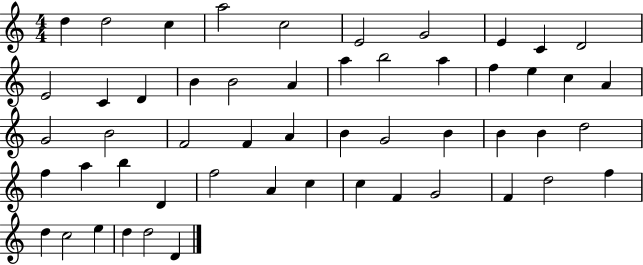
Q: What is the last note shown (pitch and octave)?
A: D4